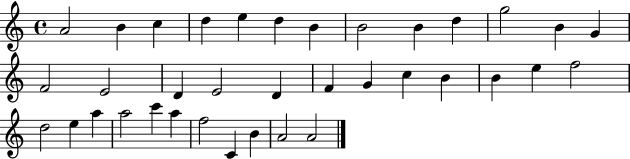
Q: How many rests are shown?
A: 0